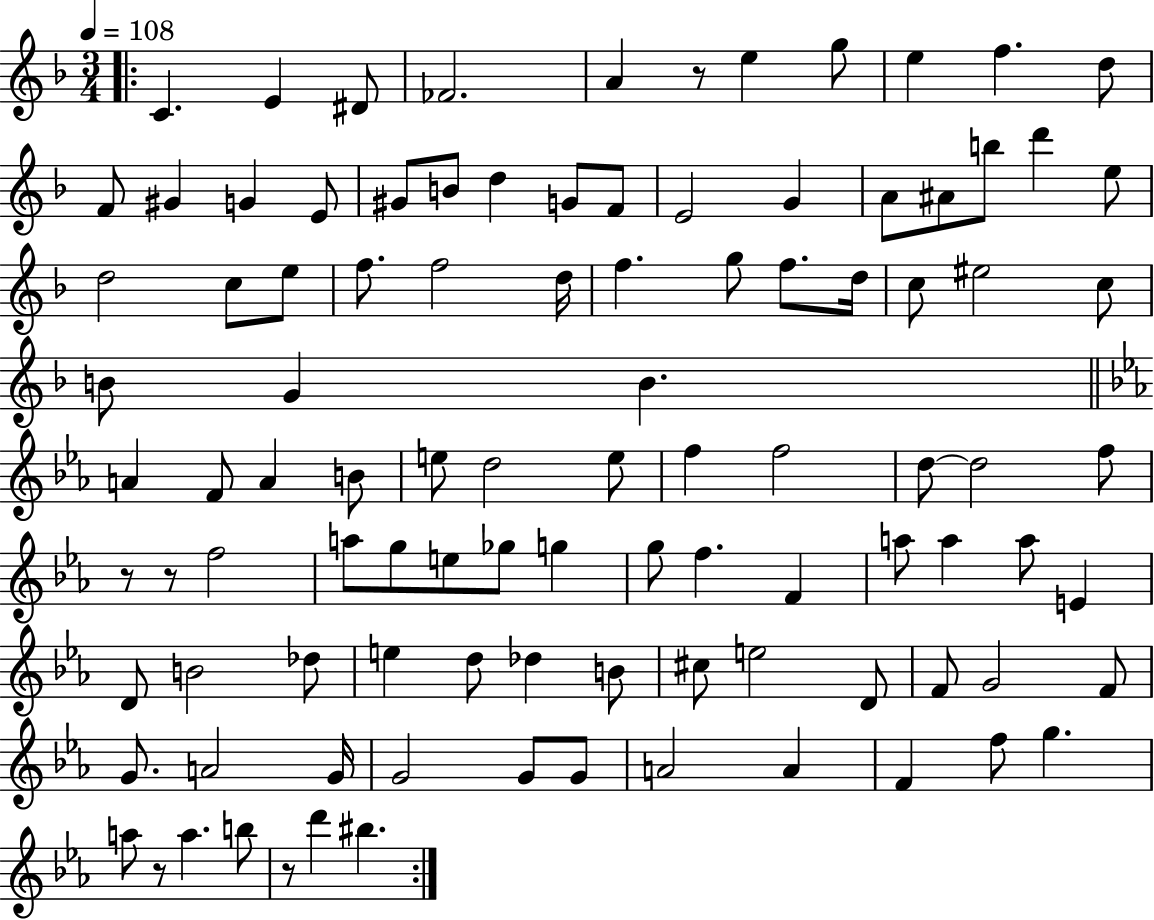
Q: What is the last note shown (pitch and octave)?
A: B#5